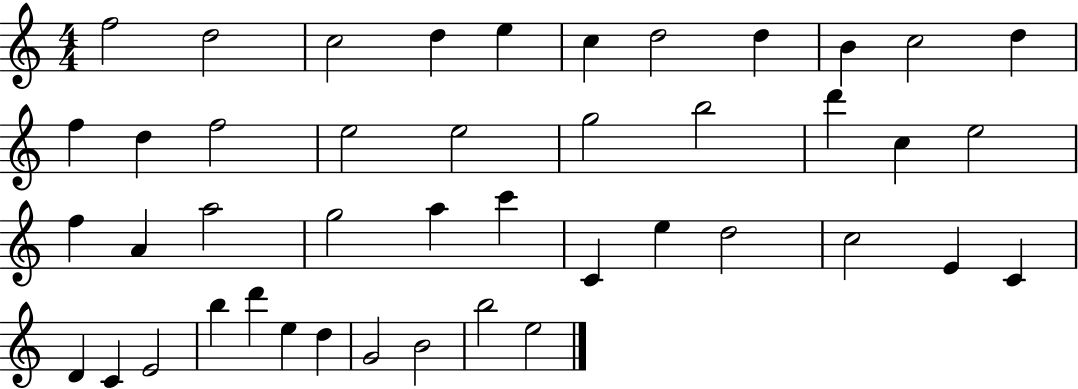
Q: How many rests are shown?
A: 0